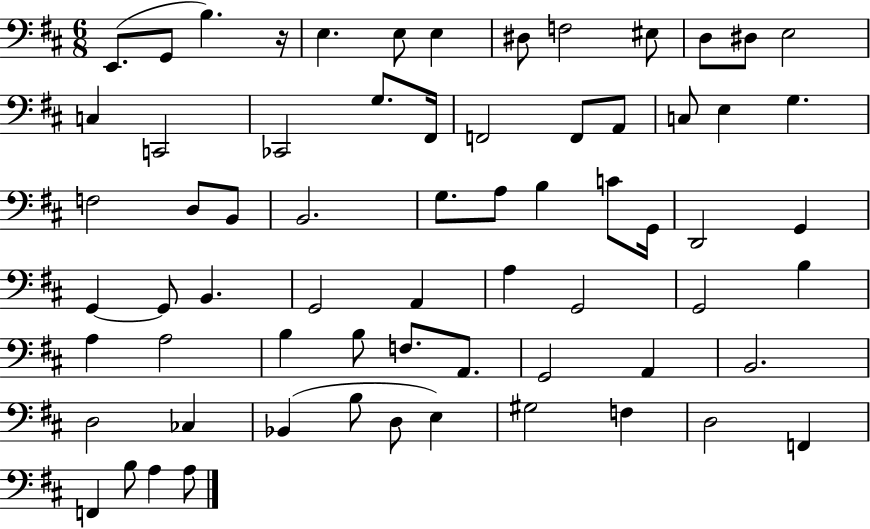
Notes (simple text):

E2/e. G2/e B3/q. R/s E3/q. E3/e E3/q D#3/e F3/h E#3/e D3/e D#3/e E3/h C3/q C2/h Cb2/h G3/e. F#2/s F2/h F2/e A2/e C3/e E3/q G3/q. F3/h D3/e B2/e B2/h. G3/e. A3/e B3/q C4/e G2/s D2/h G2/q G2/q G2/e B2/q. G2/h A2/q A3/q G2/h G2/h B3/q A3/q A3/h B3/q B3/e F3/e. A2/e. G2/h A2/q B2/h. D3/h Cb3/q Bb2/q B3/e D3/e E3/q G#3/h F3/q D3/h F2/q F2/q B3/e A3/q A3/e